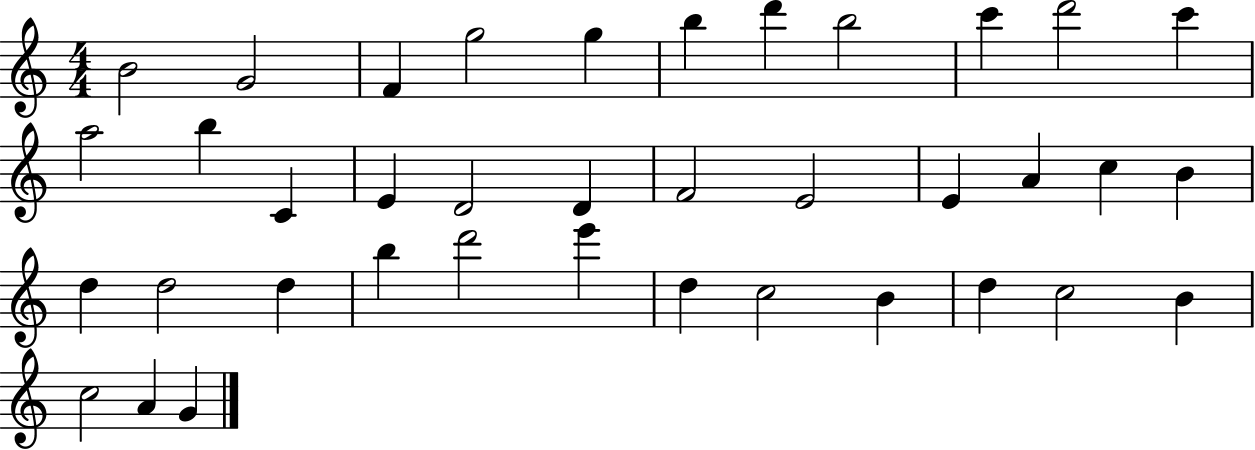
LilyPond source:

{
  \clef treble
  \numericTimeSignature
  \time 4/4
  \key c \major
  b'2 g'2 | f'4 g''2 g''4 | b''4 d'''4 b''2 | c'''4 d'''2 c'''4 | \break a''2 b''4 c'4 | e'4 d'2 d'4 | f'2 e'2 | e'4 a'4 c''4 b'4 | \break d''4 d''2 d''4 | b''4 d'''2 e'''4 | d''4 c''2 b'4 | d''4 c''2 b'4 | \break c''2 a'4 g'4 | \bar "|."
}